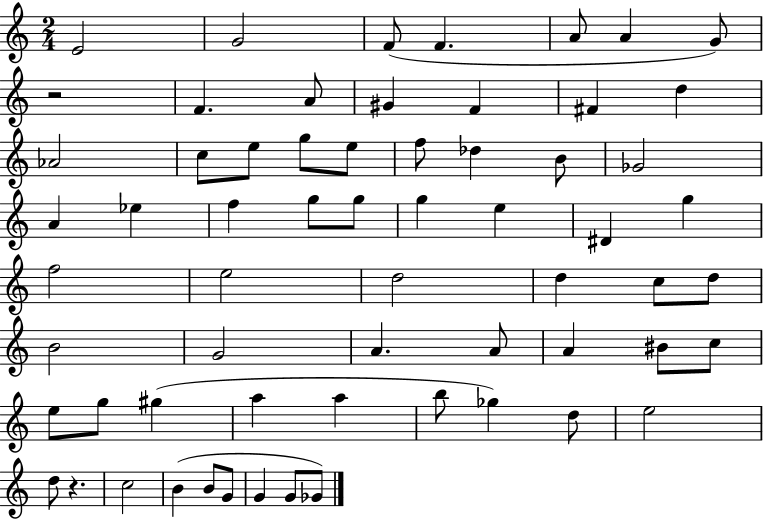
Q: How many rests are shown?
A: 2